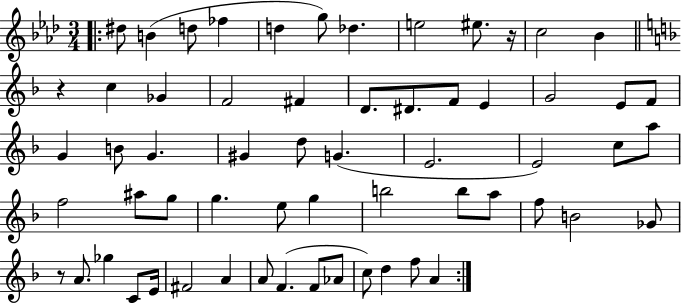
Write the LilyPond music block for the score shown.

{
  \clef treble
  \numericTimeSignature
  \time 3/4
  \key aes \major
  \repeat volta 2 { \bar ".|:" dis''8 b'4( d''8 fes''4 | d''4 g''8) des''4. | e''2 eis''8. r16 | c''2 bes'4 | \break \bar "||" \break \key f \major r4 c''4 ges'4 | f'2 fis'4 | d'8. dis'8. f'8 e'4 | g'2 e'8 f'8 | \break g'4 b'8 g'4. | gis'4 d''8 g'4.( | e'2. | e'2) c''8 a''8 | \break f''2 ais''8 g''8 | g''4. e''8 g''4 | b''2 b''8 a''8 | f''8 b'2 ges'8 | \break r8 a'8. ges''4 c'8 e'16 | fis'2 a'4 | a'8 f'4.( f'8 aes'8 | c''8) d''4 f''8 a'4 | \break }
}